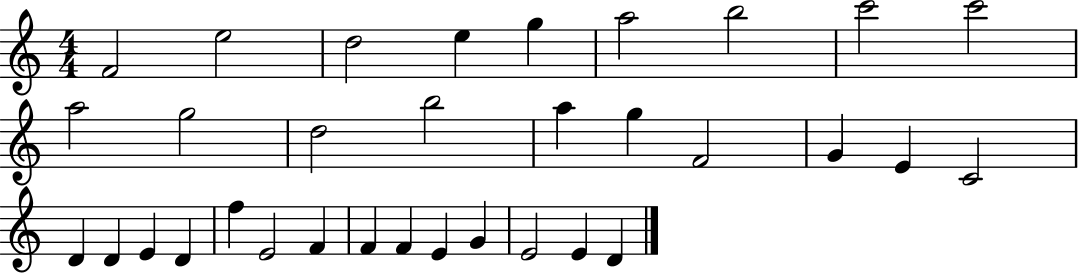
{
  \clef treble
  \numericTimeSignature
  \time 4/4
  \key c \major
  f'2 e''2 | d''2 e''4 g''4 | a''2 b''2 | c'''2 c'''2 | \break a''2 g''2 | d''2 b''2 | a''4 g''4 f'2 | g'4 e'4 c'2 | \break d'4 d'4 e'4 d'4 | f''4 e'2 f'4 | f'4 f'4 e'4 g'4 | e'2 e'4 d'4 | \break \bar "|."
}